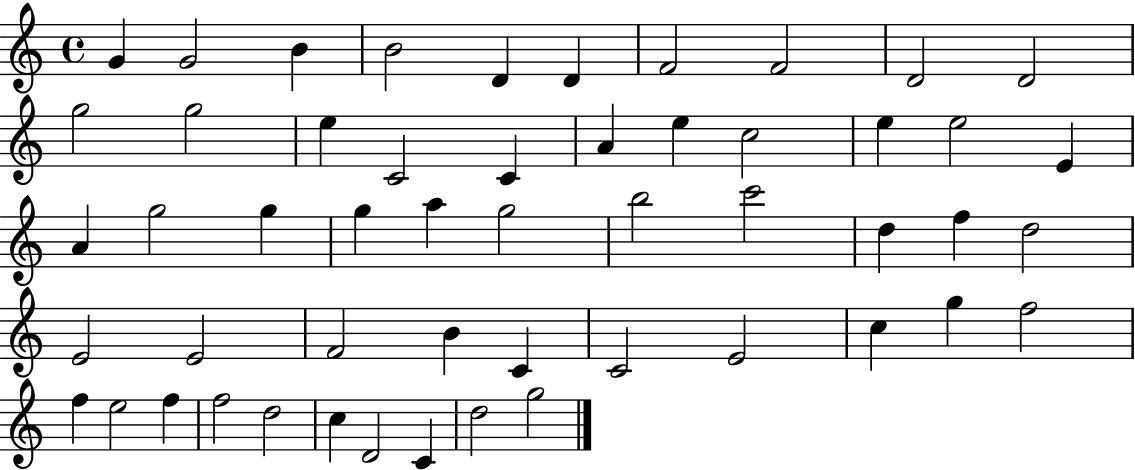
{
  \clef treble
  \time 4/4
  \defaultTimeSignature
  \key c \major
  g'4 g'2 b'4 | b'2 d'4 d'4 | f'2 f'2 | d'2 d'2 | \break g''2 g''2 | e''4 c'2 c'4 | a'4 e''4 c''2 | e''4 e''2 e'4 | \break a'4 g''2 g''4 | g''4 a''4 g''2 | b''2 c'''2 | d''4 f''4 d''2 | \break e'2 e'2 | f'2 b'4 c'4 | c'2 e'2 | c''4 g''4 f''2 | \break f''4 e''2 f''4 | f''2 d''2 | c''4 d'2 c'4 | d''2 g''2 | \break \bar "|."
}